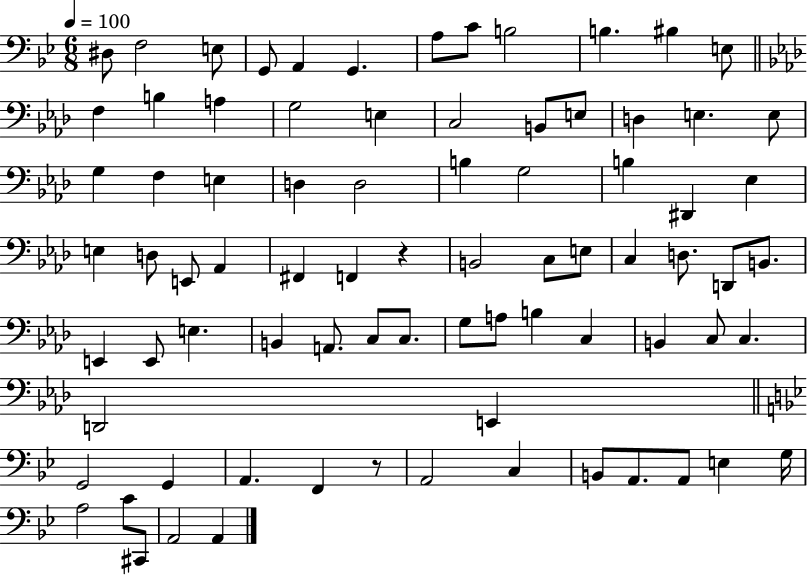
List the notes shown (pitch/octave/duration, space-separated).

D#3/e F3/h E3/e G2/e A2/q G2/q. A3/e C4/e B3/h B3/q. B#3/q E3/e F3/q B3/q A3/q G3/h E3/q C3/h B2/e E3/e D3/q E3/q. E3/e G3/q F3/q E3/q D3/q D3/h B3/q G3/h B3/q D#2/q Eb3/q E3/q D3/e E2/e Ab2/q F#2/q F2/q R/q B2/h C3/e E3/e C3/q D3/e. D2/e B2/e. E2/q E2/e E3/q. B2/q A2/e. C3/e C3/e. G3/e A3/e B3/q C3/q B2/q C3/e C3/q. D2/h E2/q G2/h G2/q A2/q. F2/q R/e A2/h C3/q B2/e A2/e. A2/e E3/q G3/s A3/h C4/e C#2/e A2/h A2/q